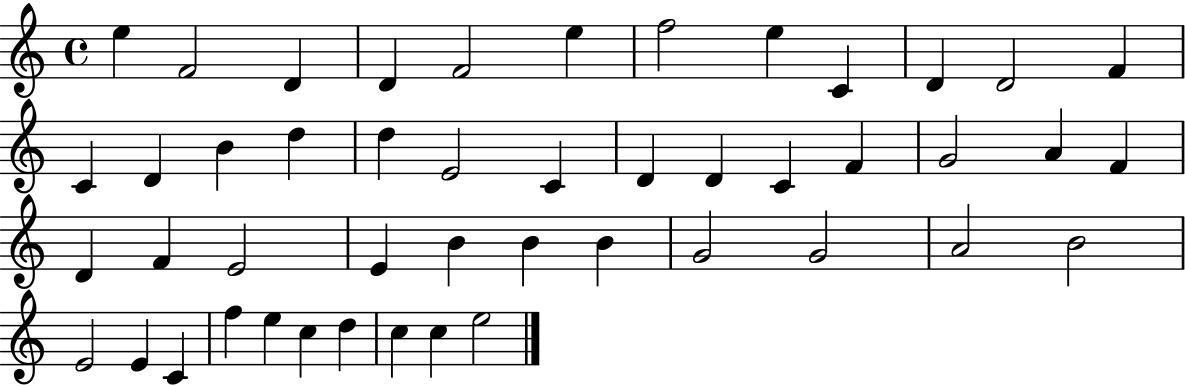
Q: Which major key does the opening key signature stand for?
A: C major